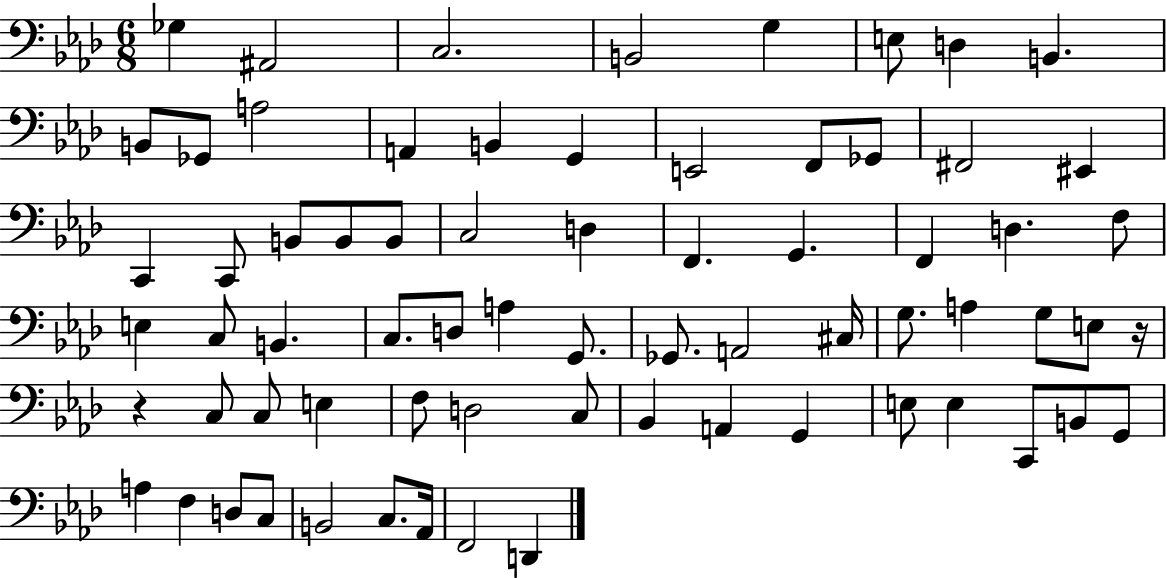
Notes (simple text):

Gb3/q A#2/h C3/h. B2/h G3/q E3/e D3/q B2/q. B2/e Gb2/e A3/h A2/q B2/q G2/q E2/h F2/e Gb2/e F#2/h E#2/q C2/q C2/e B2/e B2/e B2/e C3/h D3/q F2/q. G2/q. F2/q D3/q. F3/e E3/q C3/e B2/q. C3/e. D3/e A3/q G2/e. Gb2/e. A2/h C#3/s G3/e. A3/q G3/e E3/e R/s R/q C3/e C3/e E3/q F3/e D3/h C3/e Bb2/q A2/q G2/q E3/e E3/q C2/e B2/e G2/e A3/q F3/q D3/e C3/e B2/h C3/e. Ab2/s F2/h D2/q